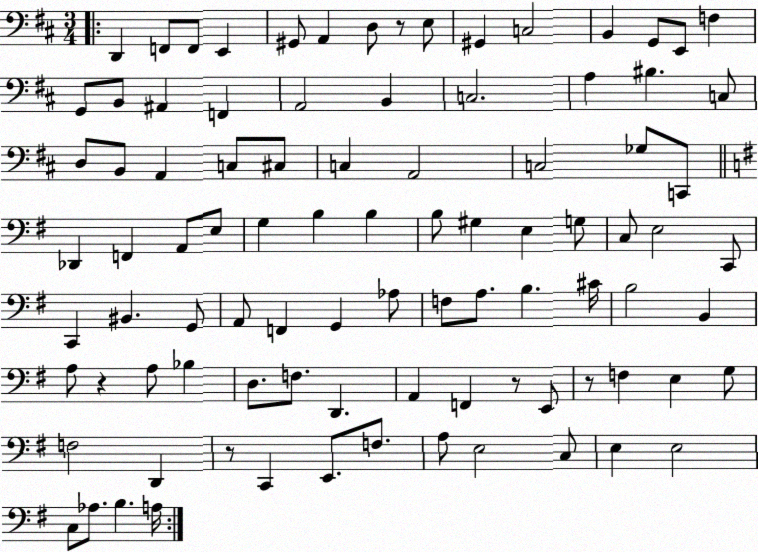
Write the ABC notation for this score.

X:1
T:
M:3/4
L:1/8
K:D clef=bass
|: D,,2 =F,, =F,, E,,2 | ^G,, A,,2 D, z E, | ^G,,2 =C,4 | B,,2 G,, E,, =F,2 |
G,, B,, ^A,,2 =F,,2 | A,,4 B,,2 | =C,6 | A,2 ^B,3 =C, |
D, B,, A,,2 =C, ^C, | =C,2 A,,4 | =C,4 _G, =C,, ||
K:Em clef=bass
_D,,2 =F,,2 A,, E, | G,2 B,2 B,2 | B, ^G,2 E,2 =G, | C, E,4 C,, |
C,,2 ^B,,3 G,, | A,, =F,,2 G,,2 _A, | =F, A,3/2 B,3 ^C/2 | B,4 B,,2 |
A, z2 A, _B,2 | D,3/2 =F,3/2 D,,3 | A,,2 =F,,2 z E,, | z =F,2 E,2 G, |
=F,4 D,,2 | z C,,2 E,,3/2 =F,3/2 | A, E,4 C, | E,2 E,4 |
C, _A,3/2 B,3 =A,/2 :|